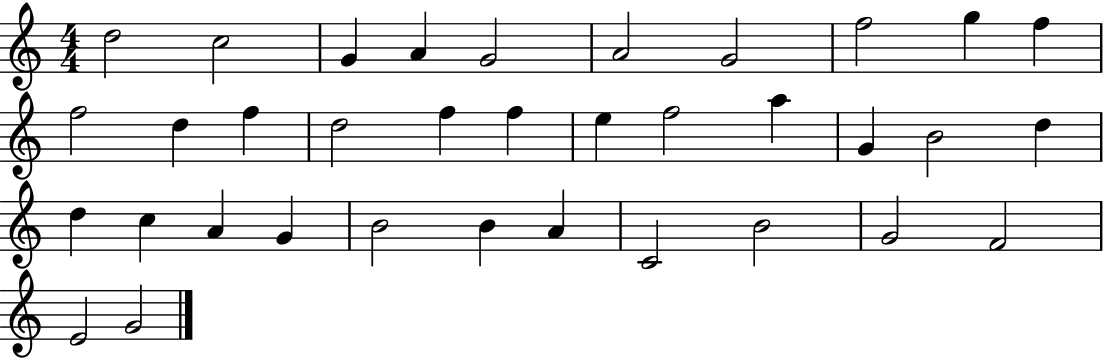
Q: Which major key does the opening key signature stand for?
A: C major